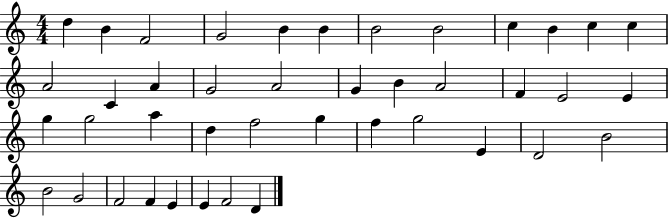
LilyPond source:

{
  \clef treble
  \numericTimeSignature
  \time 4/4
  \key c \major
  d''4 b'4 f'2 | g'2 b'4 b'4 | b'2 b'2 | c''4 b'4 c''4 c''4 | \break a'2 c'4 a'4 | g'2 a'2 | g'4 b'4 a'2 | f'4 e'2 e'4 | \break g''4 g''2 a''4 | d''4 f''2 g''4 | f''4 g''2 e'4 | d'2 b'2 | \break b'2 g'2 | f'2 f'4 e'4 | e'4 f'2 d'4 | \bar "|."
}